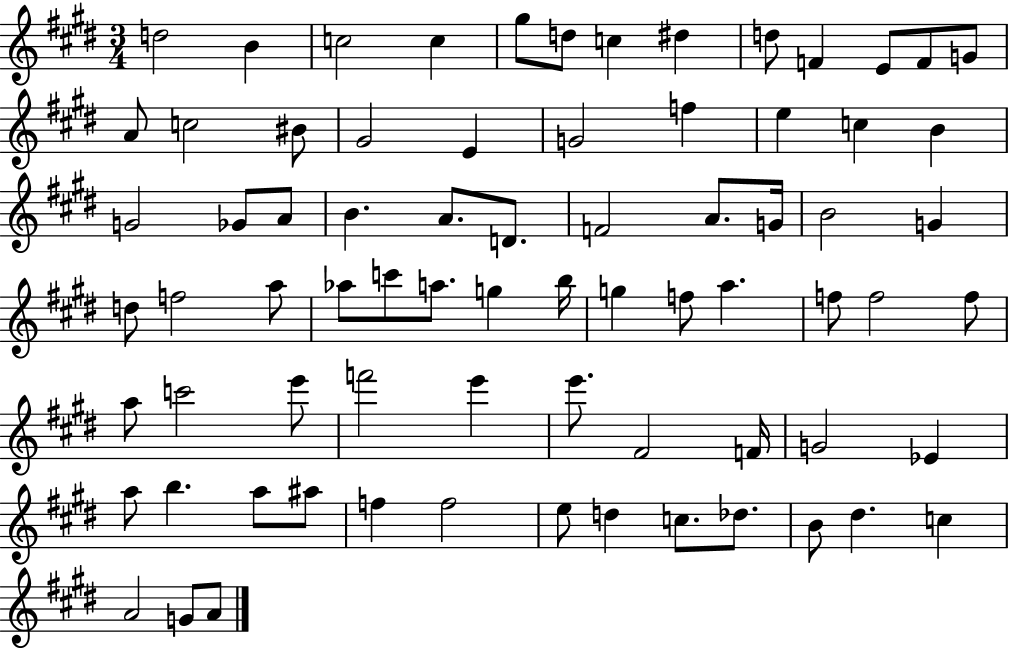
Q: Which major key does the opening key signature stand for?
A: E major